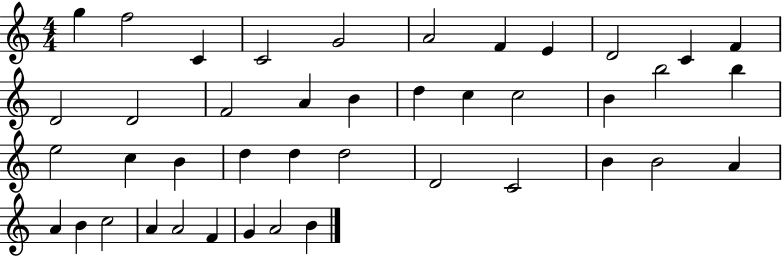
{
  \clef treble
  \numericTimeSignature
  \time 4/4
  \key c \major
  g''4 f''2 c'4 | c'2 g'2 | a'2 f'4 e'4 | d'2 c'4 f'4 | \break d'2 d'2 | f'2 a'4 b'4 | d''4 c''4 c''2 | b'4 b''2 b''4 | \break e''2 c''4 b'4 | d''4 d''4 d''2 | d'2 c'2 | b'4 b'2 a'4 | \break a'4 b'4 c''2 | a'4 a'2 f'4 | g'4 a'2 b'4 | \bar "|."
}